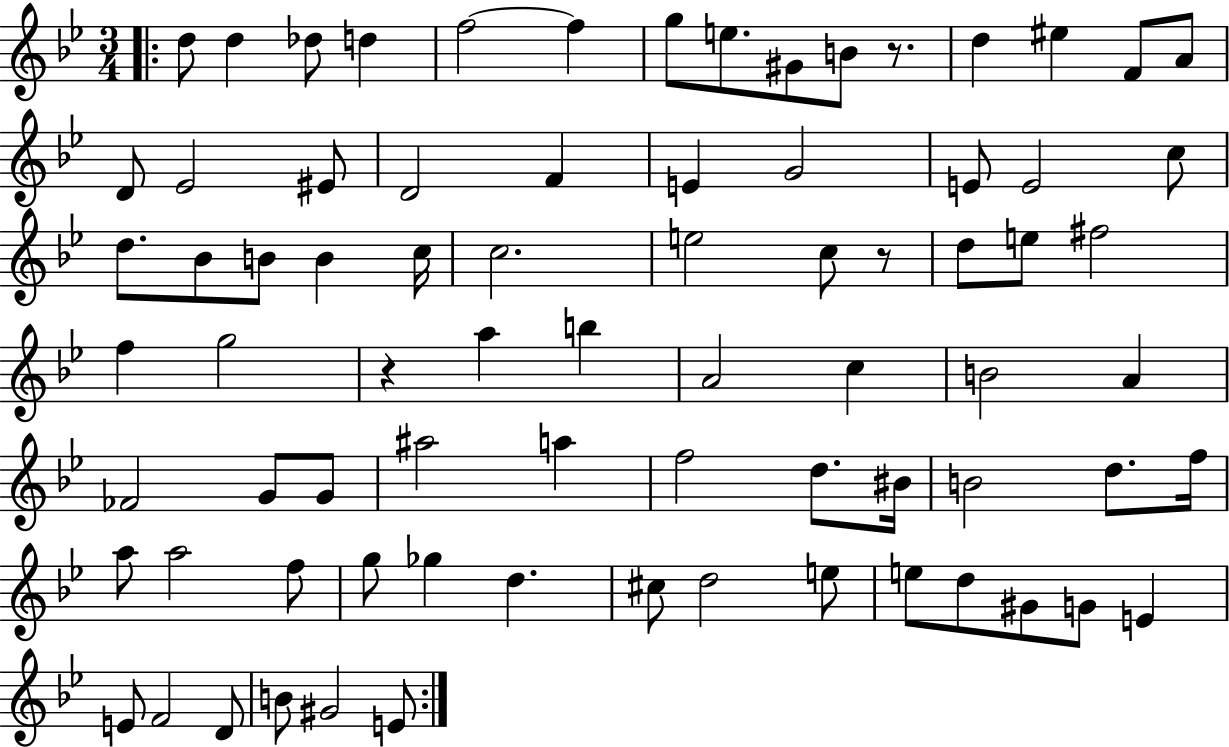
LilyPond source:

{
  \clef treble
  \numericTimeSignature
  \time 3/4
  \key bes \major
  \repeat volta 2 { \bar ".|:" d''8 d''4 des''8 d''4 | f''2~ f''4 | g''8 e''8. gis'8 b'8 r8. | d''4 eis''4 f'8 a'8 | \break d'8 ees'2 eis'8 | d'2 f'4 | e'4 g'2 | e'8 e'2 c''8 | \break d''8. bes'8 b'8 b'4 c''16 | c''2. | e''2 c''8 r8 | d''8 e''8 fis''2 | \break f''4 g''2 | r4 a''4 b''4 | a'2 c''4 | b'2 a'4 | \break fes'2 g'8 g'8 | ais''2 a''4 | f''2 d''8. bis'16 | b'2 d''8. f''16 | \break a''8 a''2 f''8 | g''8 ges''4 d''4. | cis''8 d''2 e''8 | e''8 d''8 gis'8 g'8 e'4 | \break e'8 f'2 d'8 | b'8 gis'2 e'8 | }
}